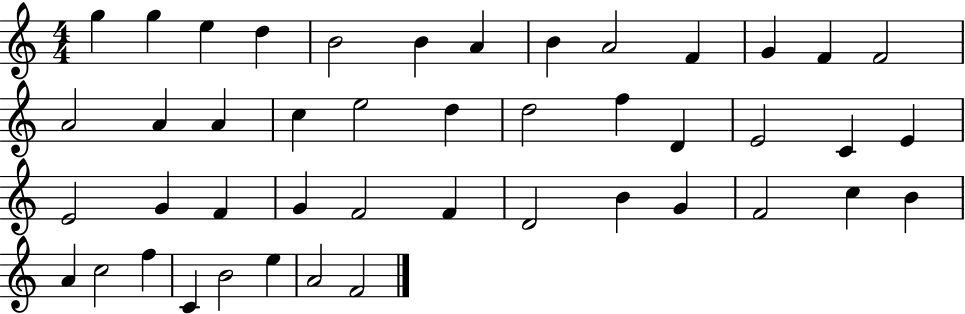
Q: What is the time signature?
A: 4/4